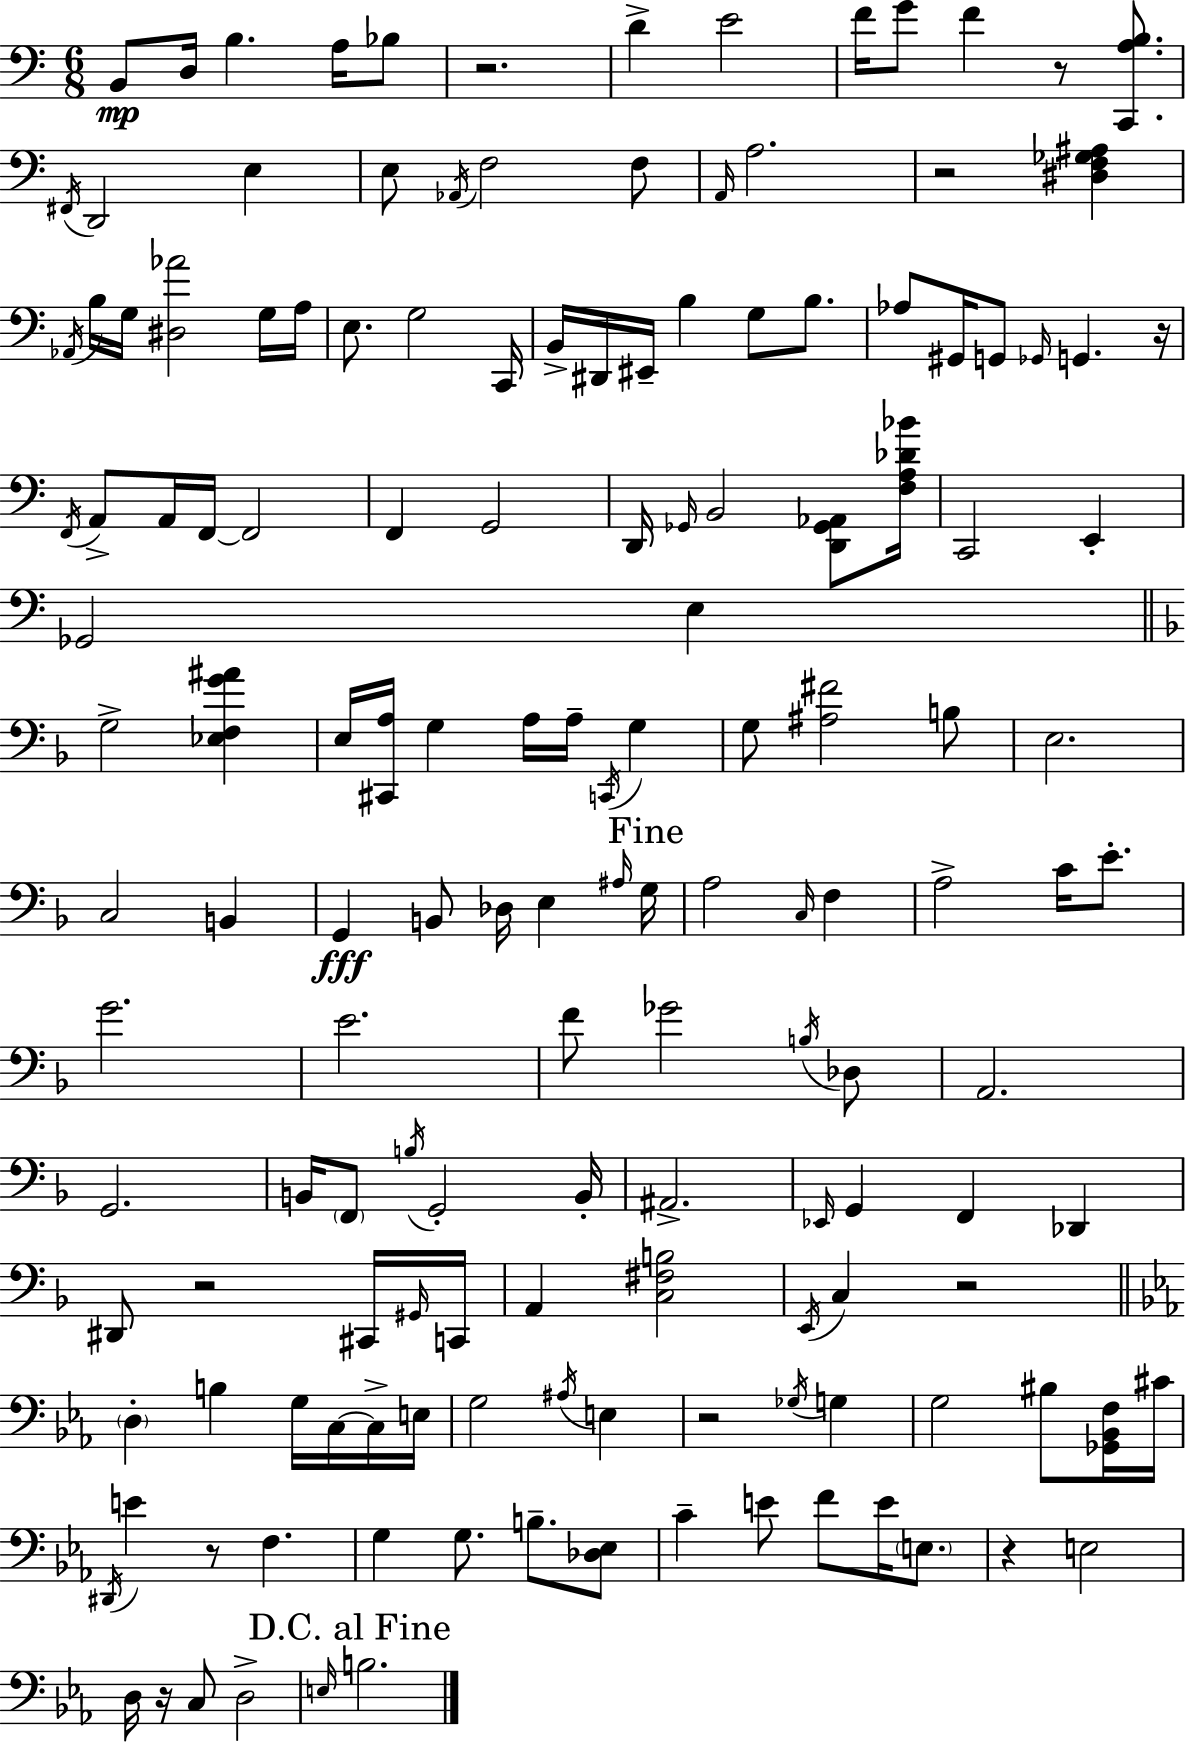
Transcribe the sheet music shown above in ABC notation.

X:1
T:
M:6/8
L:1/8
K:Am clef=bass
!mp!B,, D,/2 B,3 A,/2 _B, | z6 | !accent!D2 E4 | F/2 G F2 z [C,,A,B,]3/2 |
{/^F,,/2} D,,4 E,2 | E, {/_A,,/2} F,4 F, | {A,,/2} A,6 | z4 [^D,F,_G,^A,]2 |
{/_A,,/2} B,/2 G,/2 [^D,_A]4 G,/2 =A,/2 | E,3/2 G,4 C,,/2 | !accent!B,,/2 ^D,,/2 !tenuto!^E,,/2 B,2 G, B,3/2 | _A, ^G,,/2 =G,, {_G,,/2} =G,,3 z/2 |
{/F,,/2} !accent!A,, A,,/2 F,,/2- F,,4 | F,,2 G,,4 | D,,/2 {_G,,/2} B,,4 [D,,_G,,_A,,] [F,=A,_D_B]/2 | C,,4 .E,,2 |
_G,,4 E,2 ||
K:F clef=bass
!accent!G,4 [_E,F,G^A]2 | E,/2 [^C,,A,]/2 G,2 A,/2 !tenuto!A,/2 {/=C,,/2} G,2 | G, [^A,^F]4 =B, | E,6 |
C,4 =B,,2 | !fff!G,,2 =B,, _D,/2 E,2 {^A,/2} G,/2 "^Fine"| A,4 {C,/2} F,2 | !accent!A,4 C/2 .E3/2 |
G6 | E6 | F _G4 {/=B,/2} _D, | A,,6 |
G,,6 | =B,,/2 F,, {/=B,/2} .G,,4 .=B,,/2 | !accent!^A,,6 | {_E,,/2} G,,2 F,,2 _D,,2 |
^D,, z4 ^C,,/2 {^G,,/2} =C,,/2 | A,,2 [C,^F,=B,]4 | {/E,,/2} C,2 z4 ||
K:Eb clef=bass
.D,2 =B,2 G,/2 C,/2- !accent!C,/2 =E,/2 | G,4 {/^A,/2} =E,2 | z4 {/_G,/2} =G,2 | G,4 ^B, [_G,,_B,,F,]/2 ^C/2 |
{/^D,,/2} =E2 z F,3 | G,2 G,3/2 !tenuto!=B,3/2 [_D,E,] | !tenuto!C2 =E F =E/2 =E,3/2 | z2 =E,4 |
D,/2 z/2 C, !accent!D,4 | {=E,/2} =B,6 "^D.C. al Fine"|]